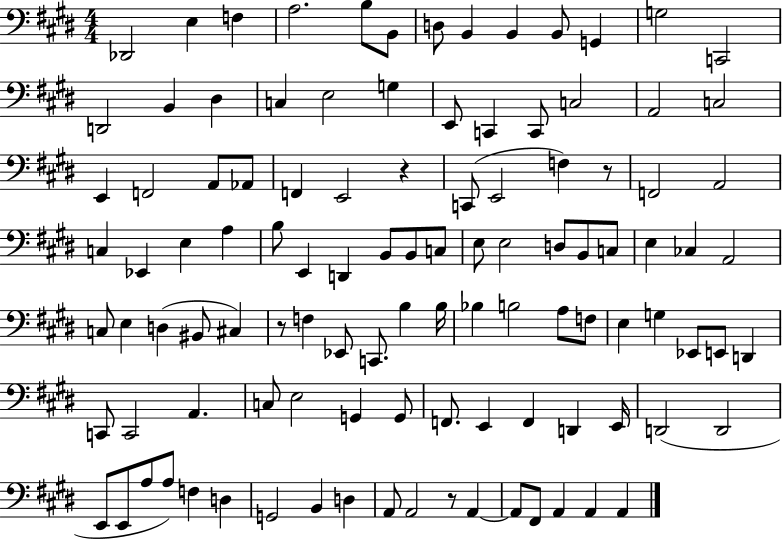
{
  \clef bass
  \numericTimeSignature
  \time 4/4
  \key e \major
  des,2 e4 f4 | a2. b8 b,8 | d8 b,4 b,4 b,8 g,4 | g2 c,2 | \break d,2 b,4 dis4 | c4 e2 g4 | e,8 c,4 c,8 c2 | a,2 c2 | \break e,4 f,2 a,8 aes,8 | f,4 e,2 r4 | c,8( e,2 f4) r8 | f,2 a,2 | \break c4 ees,4 e4 a4 | b8 e,4 d,4 b,8 b,8 c8 | e8 e2 d8 b,8 c8 | e4 ces4 a,2 | \break c8 e4 d4( bis,8 cis4) | r8 f4 ees,8 c,8. b4 b16 | bes4 b2 a8 f8 | e4 g4 ees,8 e,8 d,4 | \break c,8 c,2 a,4. | c8 e2 g,4 g,8 | f,8. e,4 f,4 d,4 e,16 | d,2( d,2 | \break e,8 e,8 a8 a8) f4 d4 | g,2 b,4 d4 | a,8 a,2 r8 a,4~ | a,8 fis,8 a,4 a,4 a,4 | \break \bar "|."
}